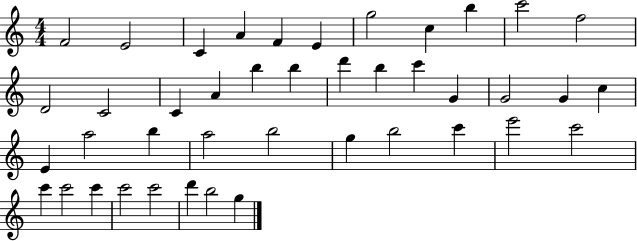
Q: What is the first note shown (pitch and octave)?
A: F4